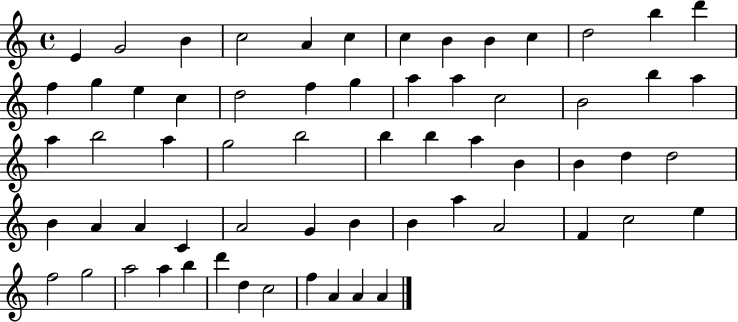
E4/q G4/h B4/q C5/h A4/q C5/q C5/q B4/q B4/q C5/q D5/h B5/q D6/q F5/q G5/q E5/q C5/q D5/h F5/q G5/q A5/q A5/q C5/h B4/h B5/q A5/q A5/q B5/h A5/q G5/h B5/h B5/q B5/q A5/q B4/q B4/q D5/q D5/h B4/q A4/q A4/q C4/q A4/h G4/q B4/q B4/q A5/q A4/h F4/q C5/h E5/q F5/h G5/h A5/h A5/q B5/q D6/q D5/q C5/h F5/q A4/q A4/q A4/q